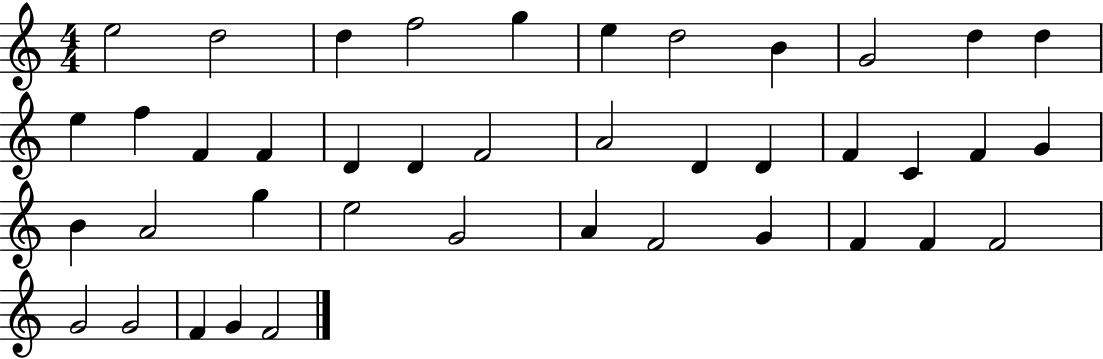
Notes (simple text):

E5/h D5/h D5/q F5/h G5/q E5/q D5/h B4/q G4/h D5/q D5/q E5/q F5/q F4/q F4/q D4/q D4/q F4/h A4/h D4/q D4/q F4/q C4/q F4/q G4/q B4/q A4/h G5/q E5/h G4/h A4/q F4/h G4/q F4/q F4/q F4/h G4/h G4/h F4/q G4/q F4/h